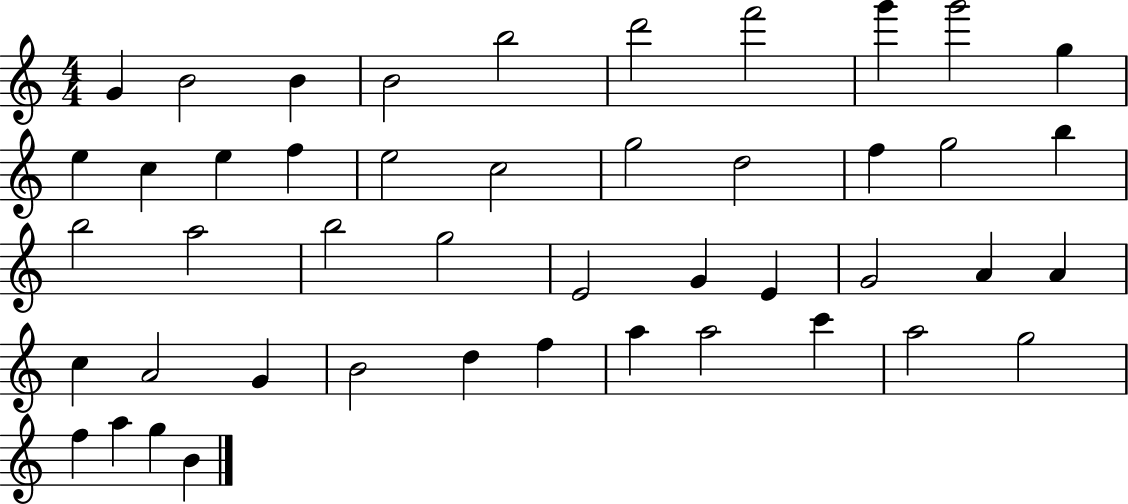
{
  \clef treble
  \numericTimeSignature
  \time 4/4
  \key c \major
  g'4 b'2 b'4 | b'2 b''2 | d'''2 f'''2 | g'''4 g'''2 g''4 | \break e''4 c''4 e''4 f''4 | e''2 c''2 | g''2 d''2 | f''4 g''2 b''4 | \break b''2 a''2 | b''2 g''2 | e'2 g'4 e'4 | g'2 a'4 a'4 | \break c''4 a'2 g'4 | b'2 d''4 f''4 | a''4 a''2 c'''4 | a''2 g''2 | \break f''4 a''4 g''4 b'4 | \bar "|."
}